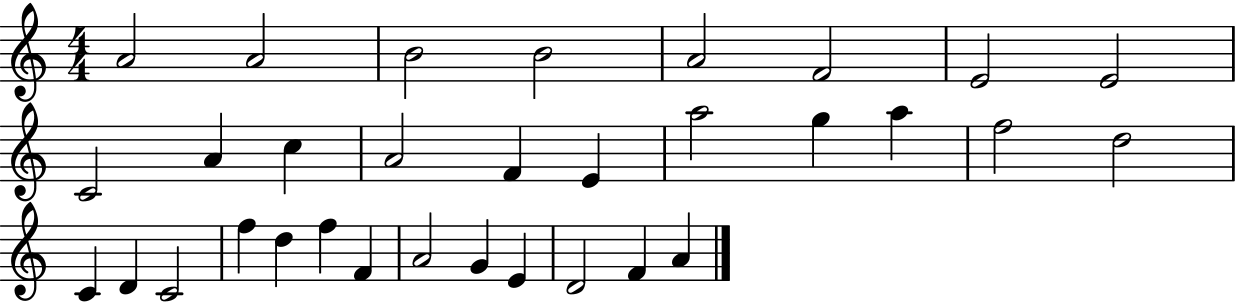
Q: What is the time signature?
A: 4/4